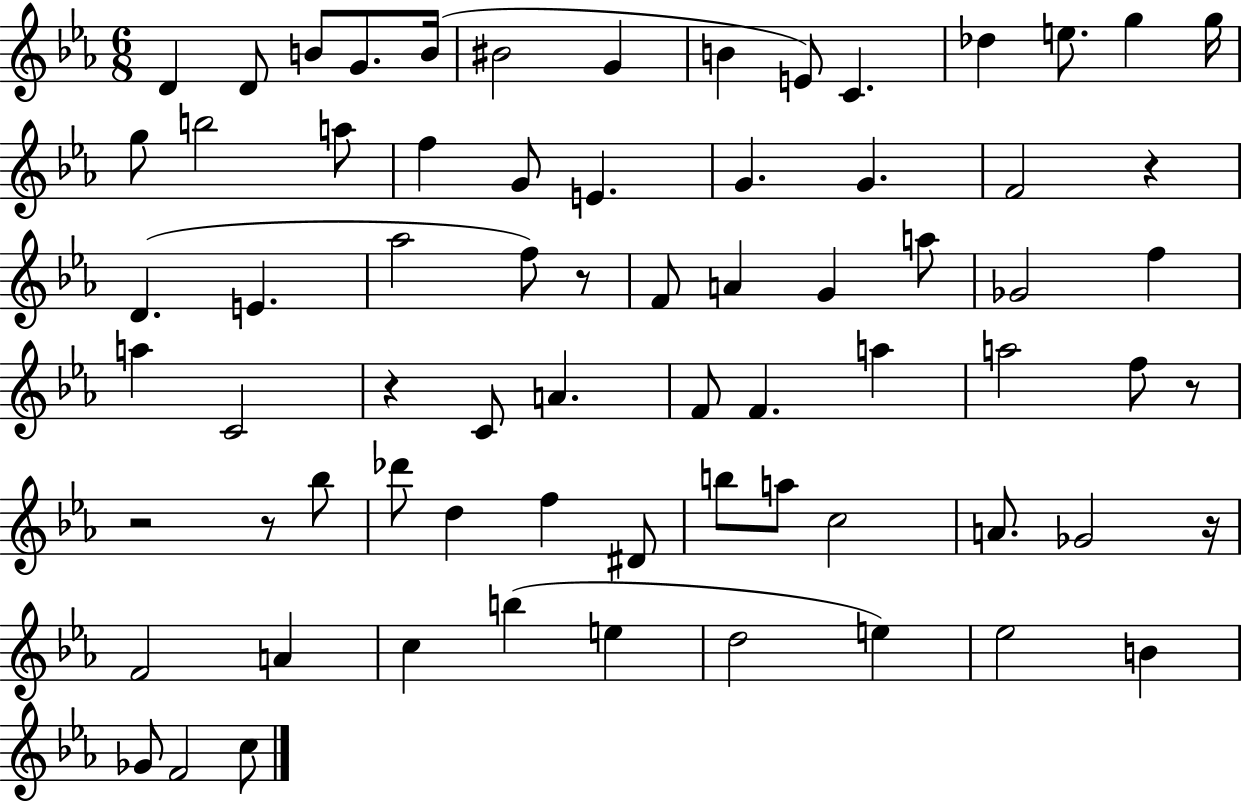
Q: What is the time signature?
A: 6/8